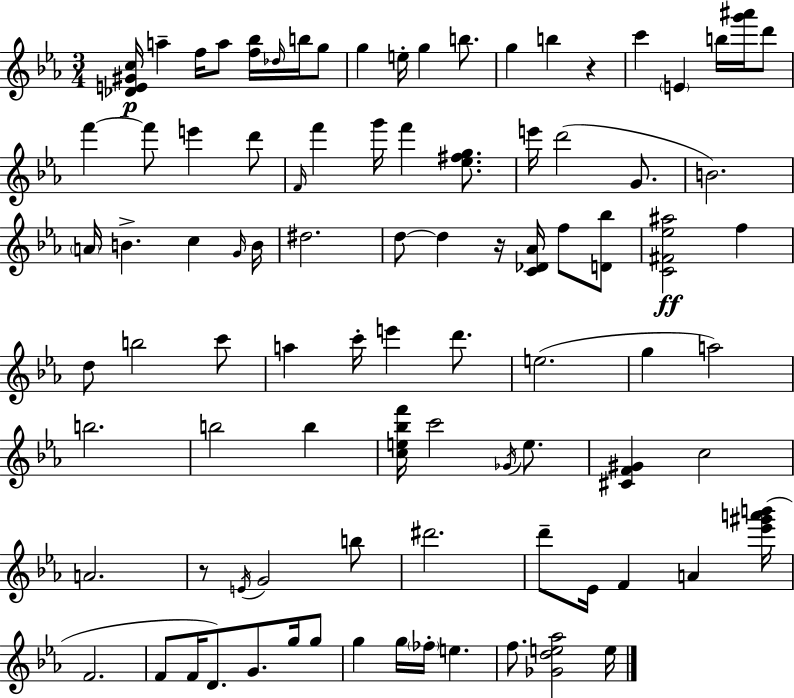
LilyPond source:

{
  \clef treble
  \numericTimeSignature
  \time 3/4
  \key c \minor
  <des' e' gis' c''>16\p a''4-- f''16 a''8 <f'' bes''>16 \grace { des''16 } b''16 g''8 | g''4 e''16-. g''4 b''8. | g''4 b''4 r4 | c'''4 \parenthesize e'4 b''16 <g''' ais'''>16 d'''8 | \break f'''4~ f'''8 e'''4 d'''8 | \grace { f'16 } f'''4 g'''16 f'''4 <ees'' fis'' g''>8. | e'''16 d'''2( g'8. | b'2.) | \break \parenthesize a'16 b'4.-> c''4 \grace { g'16 } b'16 | dis''2. | d''8~ d''4 r16 <c' des' aes'>16 f''8 <d' bes''>8 | <c' fis' ees'' ais''>2\ff f''4 | \break d''8 b''2 c'''8 | a''4 c'''16-. e'''4 d'''8. | e''2.( | g''4 a''2) | \break b''2. | b''2 b''4 | <c'' e'' bes'' f'''>16 c'''2 \acciaccatura { ges'16 } e''8. | <cis' f' gis'>4 c''2 | \break a'2. | r8 \acciaccatura { e'16 } g'2 b''8 | dis'''2. | d'''8-- ees'16 f'4 a'4 <ees''' gis''' a''' b'''>16( | \break f'2. | f'8 f'16 d'8.) g'8. g''16 g''8 | g''4 g''16 \parenthesize fes''16-. e''4. | f''8. <ges' d'' e'' aes''>2 e''16 | \break \bar "|."
}